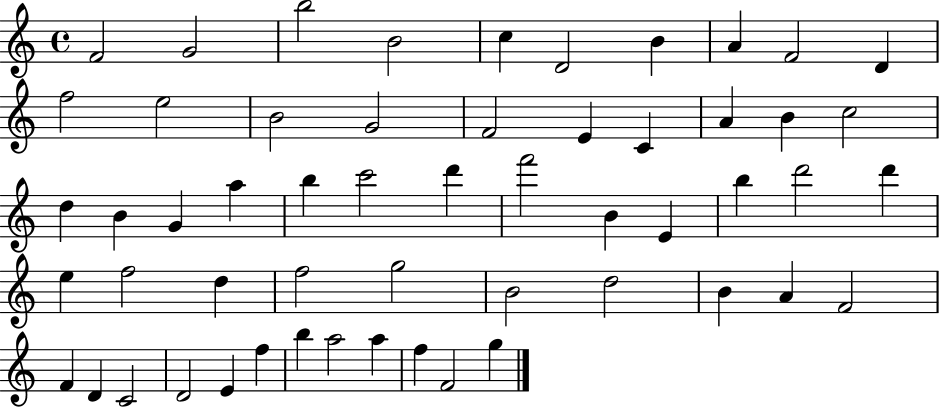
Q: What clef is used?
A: treble